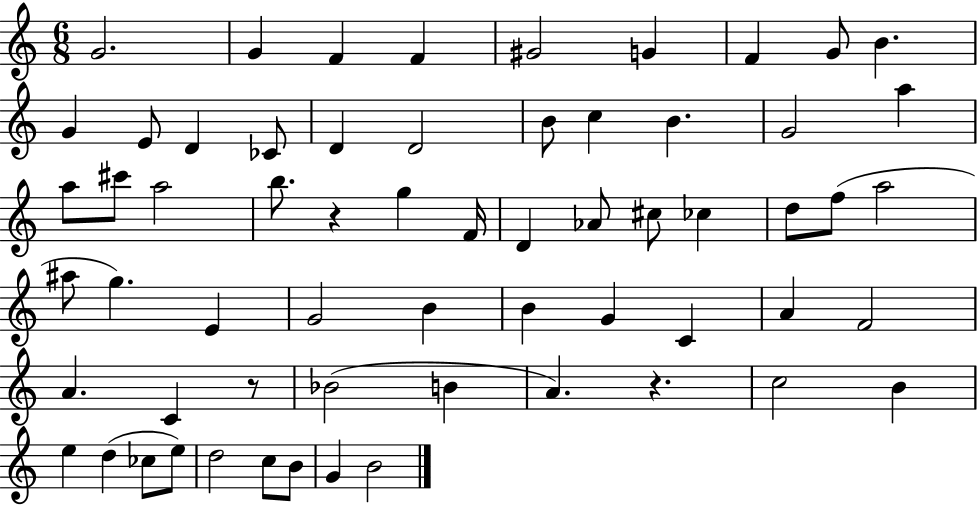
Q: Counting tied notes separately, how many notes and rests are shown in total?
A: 62